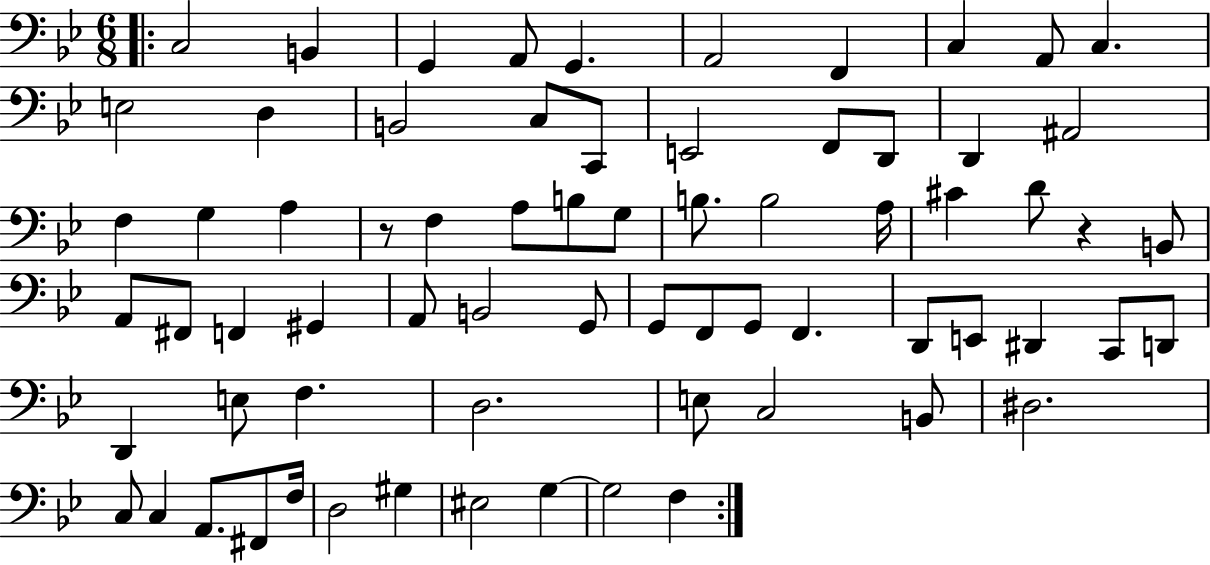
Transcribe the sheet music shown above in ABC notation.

X:1
T:
M:6/8
L:1/8
K:Bb clef=bass
|: C,4 =B,,2 | G,,2 A,, G,,3 | A,,4 F,,2 | C,2 A,, C,3 |
=E,4 D,2 | =B,,4 C, C,, | =E,,4 F,, D,, | D,,2 ^A,,4 |
F,2 G,2 A,2 | z F,2 A, =B, G, | =B,3/2 =B,4 A,/2 | ^C2 D z2 =B,, |
A,, ^F,, =F,,2 ^G,,2 | A,, =B,,4 G,, | G,, F,, G,, F,,3 | D,, =E,, ^D,,2 C,, =D,, |
D,,2 =E, F,3 | D,6 | =E, C,4 =B,, | ^D,6 |
C, C,2 A,,3/2 ^F,, =F,/2 | D,4 ^G,2 | ^E,4 G,2- | G,4 F,2 :|